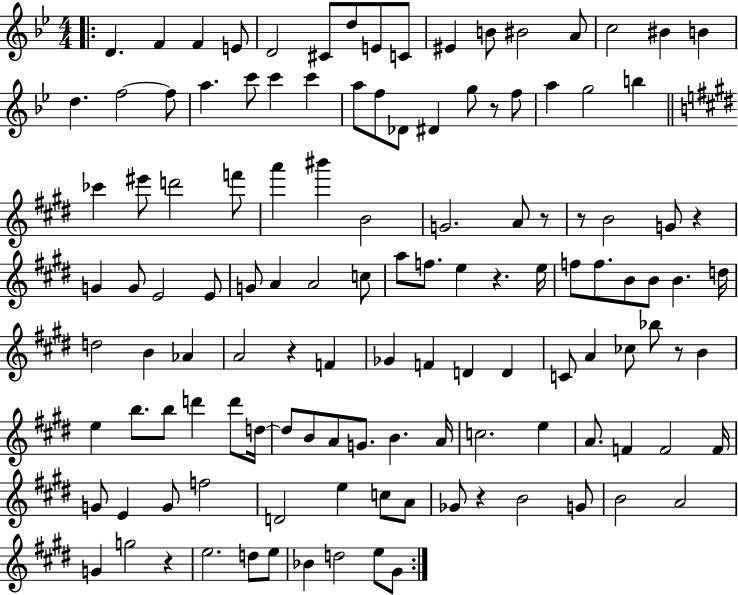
{
  \clef treble
  \numericTimeSignature
  \time 4/4
  \key bes \major
  \repeat volta 2 { \bar ".|:" d'4. f'4 f'4 e'8 | d'2 cis'8 d''8 e'8 c'8 | eis'4 b'8 bis'2 a'8 | c''2 bis'4 b'4 | \break d''4. f''2~ f''8 | a''4. c'''8 c'''4 c'''4 | a''8 f''8 des'8 dis'4 g''8 r8 f''8 | a''4 g''2 b''4 | \break \bar "||" \break \key e \major ces'''4 eis'''8 d'''2 f'''8 | a'''4 bis'''4 b'2 | g'2. a'8 r8 | r8 b'2 g'8 r4 | \break g'4 g'8 e'2 e'8 | g'8 a'4 a'2 c''8 | a''8 f''8. e''4 r4. e''16 | f''8 f''8. b'8 b'8 b'4. d''16 | \break d''2 b'4 aes'4 | a'2 r4 f'4 | ges'4 f'4 d'4 d'4 | c'8 a'4 ces''8 bes''8 r8 b'4 | \break e''4 b''8. b''8 d'''4 d'''8 d''16~ | d''8 b'8 a'8 g'8. b'4. a'16 | c''2. e''4 | a'8. f'4 f'2 f'16 | \break g'8 e'4 g'8 f''2 | d'2 e''4 c''8 a'8 | ges'8 r4 b'2 g'8 | b'2 a'2 | \break g'4 g''2 r4 | e''2. d''8 e''8 | bes'4 d''2 e''8 gis'8 | }
}